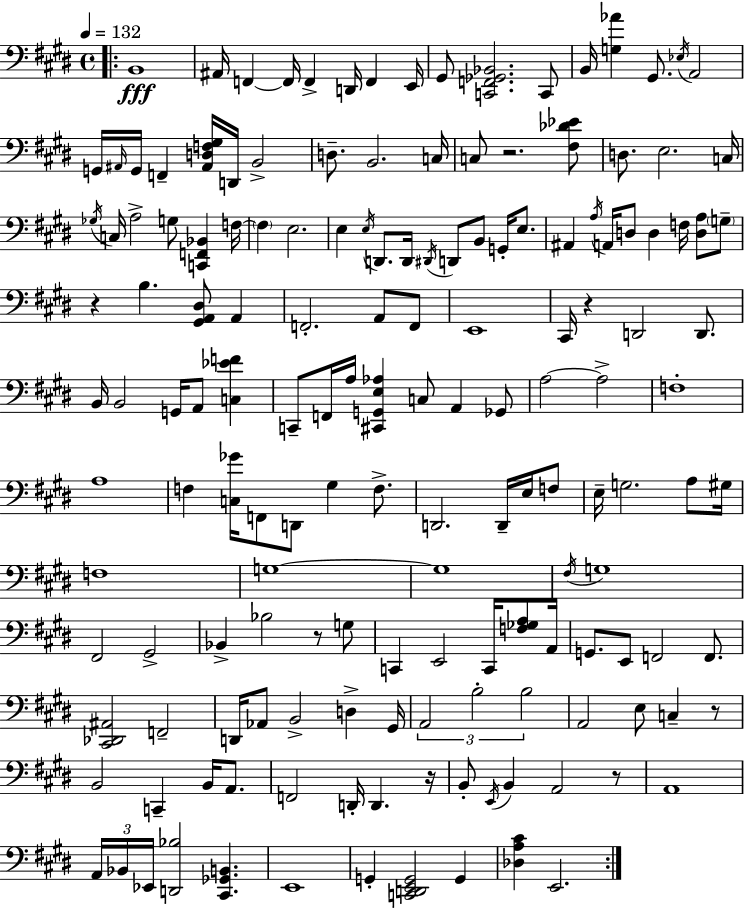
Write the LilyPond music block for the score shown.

{
  \clef bass
  \time 4/4
  \defaultTimeSignature
  \key e \major
  \tempo 4 = 132
  \repeat volta 2 { \bar ".|:" b,1\fff | ais,16 f,4~ f,16 f,4-> d,16 f,4 e,16 | gis,8 <c, f, ges, bes,>2. c,8 | b,16 <g aes'>4 gis,8. \acciaccatura { ees16 } a,2 | \break g,16 \grace { ais,16 } g,16 f,4-- <ais, d f gis>16 d,16 b,2-> | d8.-- b,2. c16 | c8 r2. <fis des' ees'>8 | d8. e2. c16 | \break \acciaccatura { ges16 } c16 a2-> g8 <c, f, bes,>4 f16~ | \parenthesize f4 e2. | e4 \acciaccatura { e16 } d,8. d,16 \acciaccatura { dis,16 } d,8 b,8 g,16-. e8. | ais,4 \acciaccatura { a16 } a,16 d8 d4 f16 <d a>8 \parenthesize g8-- | \break r4 b4. <gis, a, dis>8 a,4 | f,2.-. a,8 f,8 | e,1 | cis,16 r4 d,2 d,8. | \break b,16 b,2 g,16 a,8 <c ees' f'>4 | c,8-- f,16 a16 <cis, g, e aes>4 c8 a,4 ges,8 | a2~ a2-> | f1-. | \break a1 | f4 <c ges'>16 f,8 d,8 gis4 f8.-> | d,2. d,16-- e16 f8 | e16-- g2. a8 gis16 | \break f1 | g1~ | g1 | \acciaccatura { fis16 } g1 | \break fis,2 gis,2-> | bes,4-> bes2 r8 g8 | c,4 e,2 c,16 <f ges a>8 a,16 | g,8. e,8 f,2 f,8. | \break <cis, des, ais,>2 f,2-- | d,16 aes,8 b,2-> d4-> gis,16 | \tuplet 3/2 { a,2 b2-. b2 } | a,2 e8 c4-- r8 | \break b,2 c,4-- b,16 a,8. | f,2 d,16-. d,4. r16 | b,8-. \acciaccatura { e,16 } b,4 a,2 r8 | a,1 | \break \tuplet 3/2 { a,16 bes,16 ees,16 } <d, bes>2 <cis, ges, b,>4. | e,1 | g,4-. <c, d, e, g,>2 g,4 | <des a cis'>4 e,2. | \break }
}